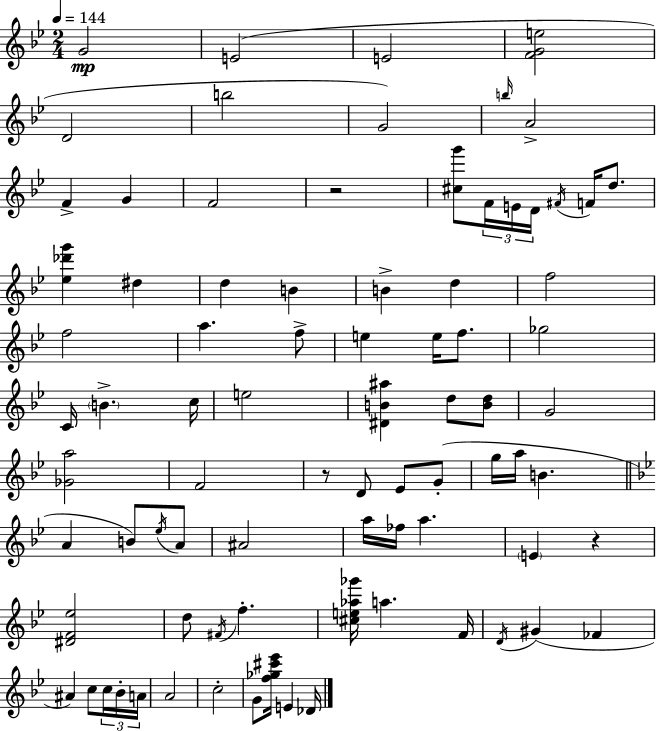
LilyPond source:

{
  \clef treble
  \numericTimeSignature
  \time 2/4
  \key g \minor
  \tempo 4 = 144
  g'2\mp | e'2( | e'2 | <f' g' e''>2 | \break d'2 | b''2 | g'2) | \grace { b''16 } a'2-> | \break f'4-> g'4 | f'2 | r2 | <cis'' g'''>8 \tuplet 3/2 { f'16 e'16 d'16 } \acciaccatura { fis'16 } f'16 d''8. | \break <ees'' des''' g'''>4 dis''4 | d''4 b'4 | b'4-> d''4 | f''2 | \break f''2 | a''4. f''8-> | e''4 e''16 f''8. | ges''2 | \break c'16 \parenthesize b'4.-> c''16 | e''2 | <dis' b' ais''>4 d''8 <b' d''>8 | g'2 | \break <ges' a''>2 | f'2 | r8 d'8 ees'8 g'8-.( | g''16 a''16 b'4. | \break \bar "||" \break \key bes \major a'4 b'8) \acciaccatura { ees''16 } a'8 | ais'2 | a''16 fes''16 a''4. | \parenthesize e'4 r4 | \break <dis' f' ees''>2 | d''8 \acciaccatura { fis'16 } f''4.-. | <cis'' e'' aes'' ges'''>16 a''4. f'16 | \acciaccatura { d'16 } gis'4( fes'4 | \break ais'4) c''8 \tuplet 3/2 { c''16 bes'16-. a'16 } | a'2 | c''2-. | g'8 <f'' ges'' cis''' ees'''>16 e'4 des'16 | \break \bar "|."
}